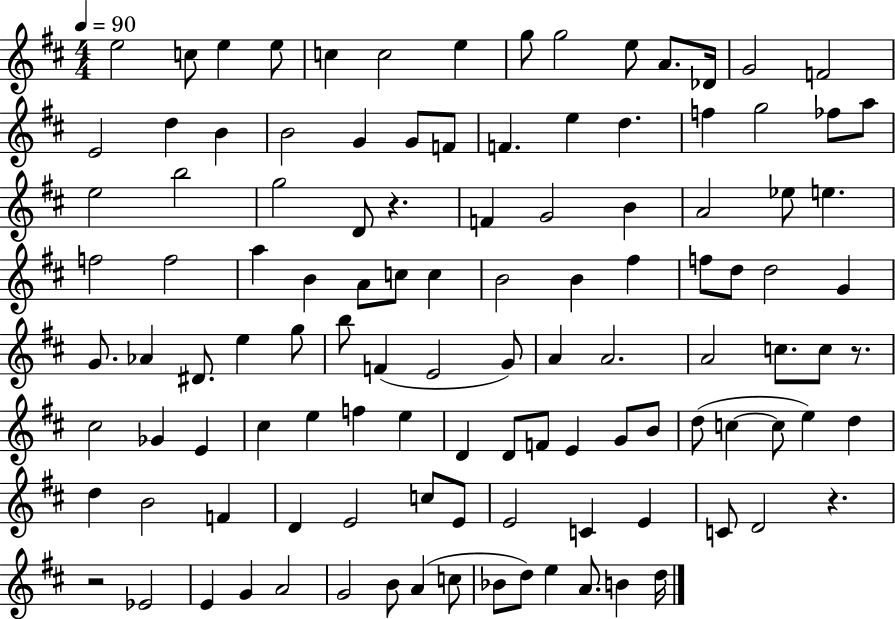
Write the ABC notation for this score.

X:1
T:
M:4/4
L:1/8
Q:1/4=90
K:D
e4 =c e2 e | =c2 =c4 e2 | g g4 e A3/2 _D/2 | G4 =F4 |
E4 d2 B2 | B4 G2 G =F | =F3 e2 d3 | =f2 g4 _f a |
e4 b4 | g4 D z3 | =F2 G4 B2 | A4 _e =e3 |
=f4 =f4 | a2 B2 A =c =c2 | B4 B2 f2 | =f d d4 G2 |
G3/2 _A2 ^D3/2 e2 g | b (=F2 E4 G) | A2 A6 | A4 =c3/2 =c z3/2 |
c4 _G2 E2 | c2 e2 =f2 e2 | D2 D =F E2 G B | (d =c2- =c e2) d2 |
d2 B4 =F2 | D2 E4 =c E | E4 =C2 E2 | =C D4 z3 |
z4 _E4 | E2 G2 A4 | G4 B (A2 =c | _B d) e2 A3/2 =B2 d/2 |]